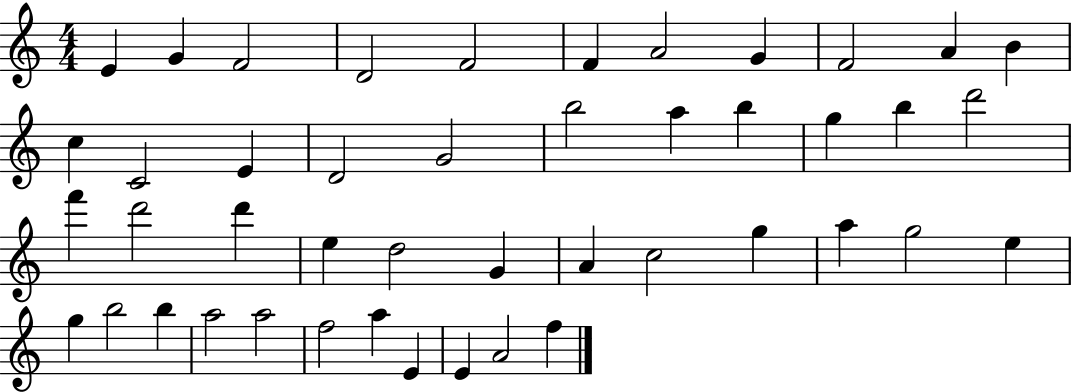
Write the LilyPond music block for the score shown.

{
  \clef treble
  \numericTimeSignature
  \time 4/4
  \key c \major
  e'4 g'4 f'2 | d'2 f'2 | f'4 a'2 g'4 | f'2 a'4 b'4 | \break c''4 c'2 e'4 | d'2 g'2 | b''2 a''4 b''4 | g''4 b''4 d'''2 | \break f'''4 d'''2 d'''4 | e''4 d''2 g'4 | a'4 c''2 g''4 | a''4 g''2 e''4 | \break g''4 b''2 b''4 | a''2 a''2 | f''2 a''4 e'4 | e'4 a'2 f''4 | \break \bar "|."
}